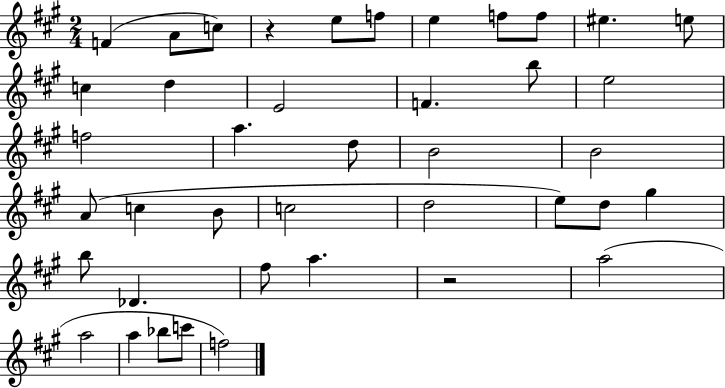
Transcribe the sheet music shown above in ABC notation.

X:1
T:
M:2/4
L:1/8
K:A
(=F2 A =c) | z2 e =f | e2 =f =f | ^e3 =e |
=c2 d2 | E4 | =F3 b | e4 |
=f4 | a3 d | B4 | B4 |
(A =c2 B | =c4 | d4 | e) d g2 |
b _D3 | f a3 | z4 | (a4 |
a4 | a2 _b =c' | =f4) |]